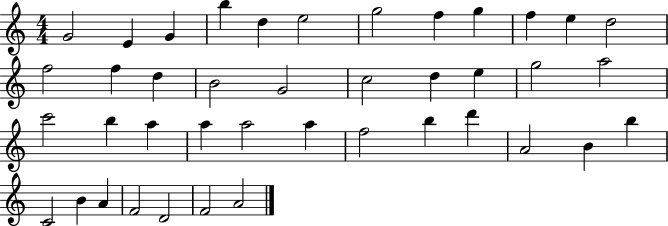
{
  \clef treble
  \numericTimeSignature
  \time 4/4
  \key c \major
  g'2 e'4 g'4 | b''4 d''4 e''2 | g''2 f''4 g''4 | f''4 e''4 d''2 | \break f''2 f''4 d''4 | b'2 g'2 | c''2 d''4 e''4 | g''2 a''2 | \break c'''2 b''4 a''4 | a''4 a''2 a''4 | f''2 b''4 d'''4 | a'2 b'4 b''4 | \break c'2 b'4 a'4 | f'2 d'2 | f'2 a'2 | \bar "|."
}